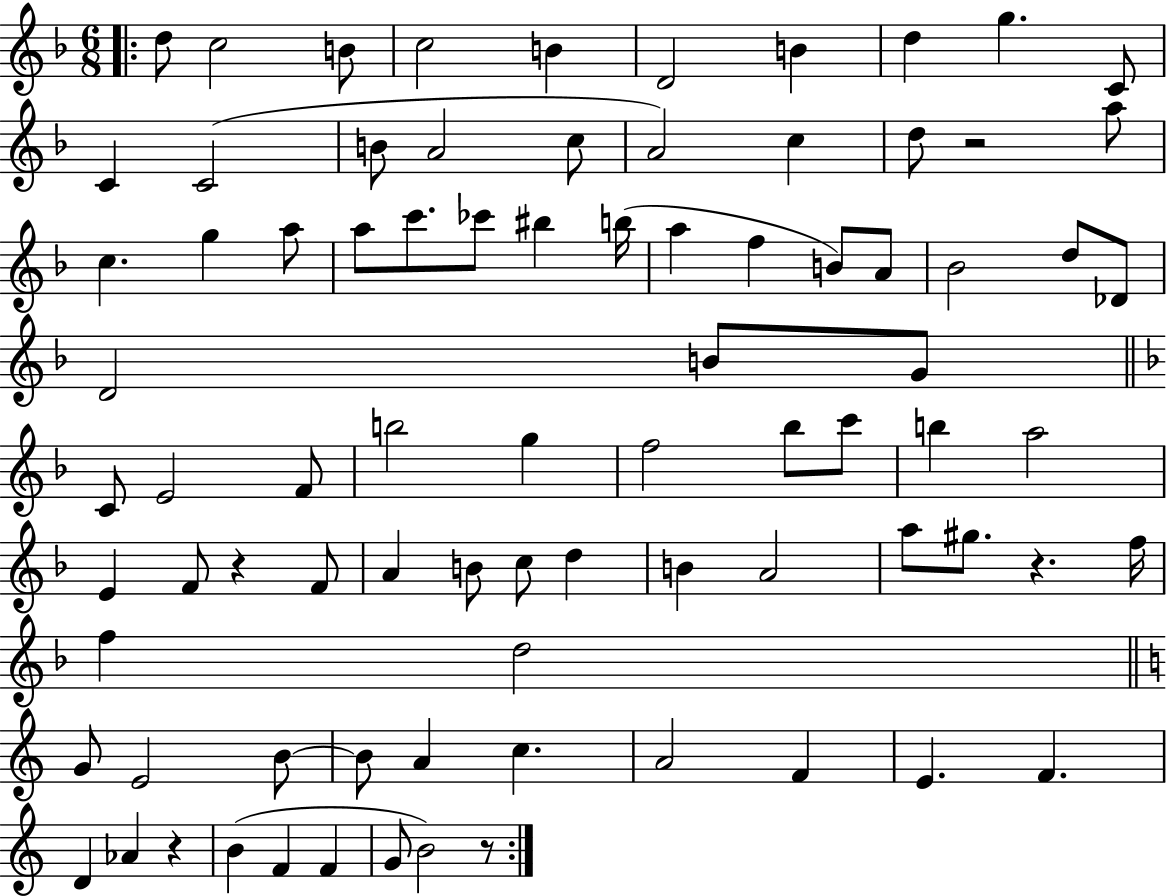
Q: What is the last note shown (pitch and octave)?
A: B4